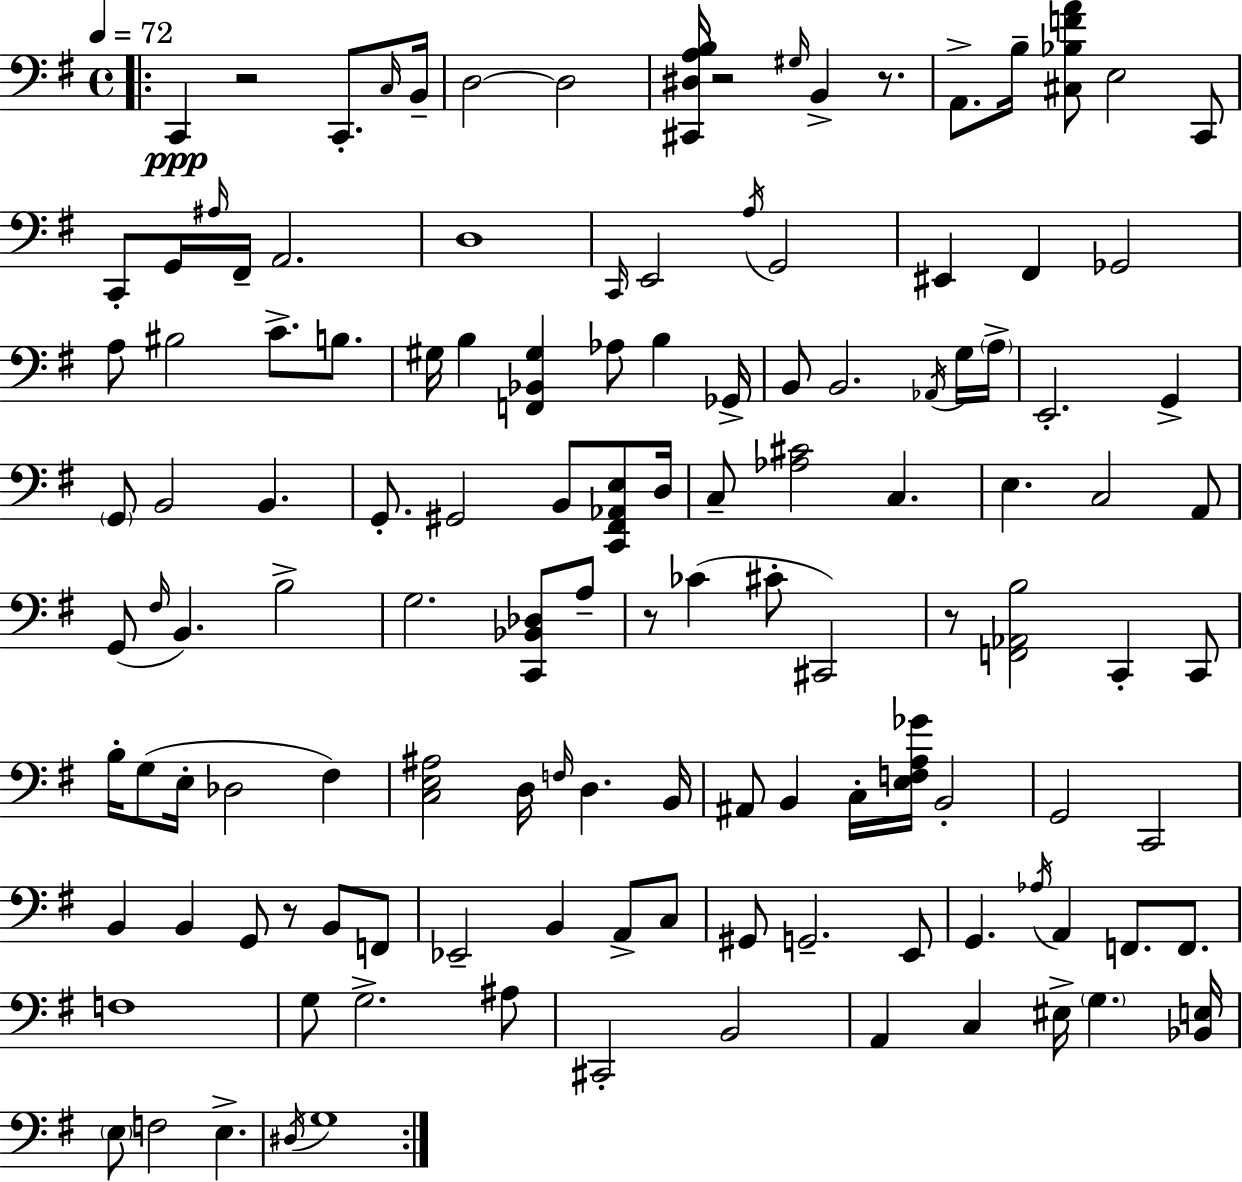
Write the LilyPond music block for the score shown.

{
  \clef bass
  \time 4/4
  \defaultTimeSignature
  \key e \minor
  \tempo 4 = 72
  \repeat volta 2 { \bar ".|:" c,4\ppp r2 c,8.-. \grace { c16 } b,16-- | d2~ d2 | <cis, dis a b>16 r2 \grace { gis16 } b,4-> r8. | a,8.-> b16-- <cis bes f' a'>8 e2 c,8 | \break c,8-. g,16 \grace { ais16 } fis,16-- a,2. | d1 | \grace { c,16 } e,2 \acciaccatura { a16 } g,2 | eis,4 fis,4 ges,2 | \break a8 bis2 c'8.-> b8. | gis16 b4 <f, bes, gis>4 aes8 b4 ges,16-> | b,8 b,2. \acciaccatura { aes,16 } g16 \parenthesize a16-> | e,2.-. g,4-> | \break \parenthesize g,8 b,2 b,4. | g,8.-. gis,2 b,8 <c, fis, aes, e>8 d16 | c8-- <aes cis'>2 c4. | e4. c2 a,8 | \break g,8( \grace { fis16 } b,4.) b2-> | g2. <c, bes, des>8 a8-- | r8 ces'4( cis'8-. cis,2) | r8 <f, aes, b>2 c,4-. c,8 | \break b16-. g8( e16-. des2 fis4) | <c e ais>2 d16 \grace { f16 } d4. b,16 | ais,8 b,4 c16-. <e f a ges'>16 b,2-. | g,2 c,2 | \break b,4 b,4 g,8 r8 b,8 f,8 | ees,2-- b,4 a,8-> c8 | gis,8 g,2.-- e,8 | g,4. \acciaccatura { aes16 } a,4 f,8. f,8. | \break f1 | g8 g2.-> ais8 | cis,2-. b,2 | a,4 c4 eis16-> \parenthesize g4. <bes, e>16 | \break \parenthesize e8 f2 e4.-> | \acciaccatura { dis16 } g1 | }
}